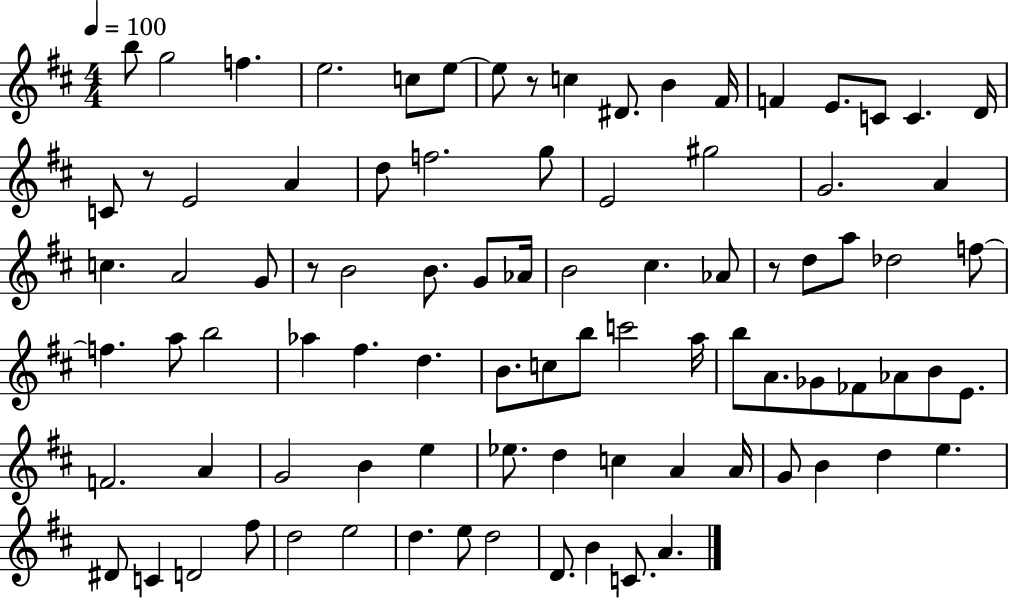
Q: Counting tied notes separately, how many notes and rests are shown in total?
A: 89